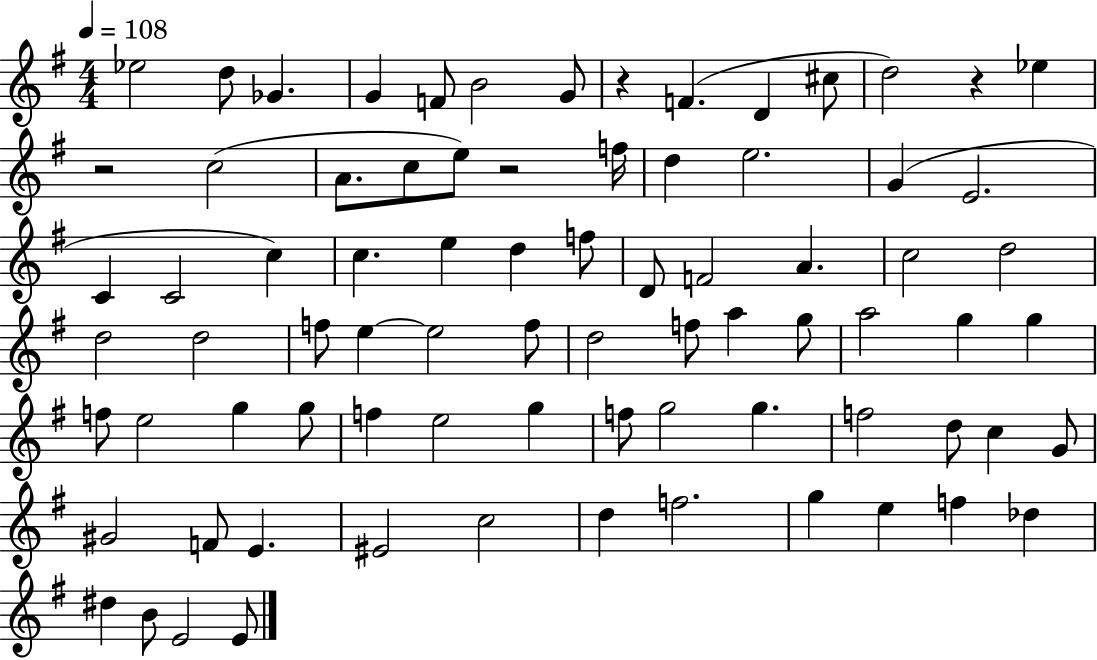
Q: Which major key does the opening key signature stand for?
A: G major